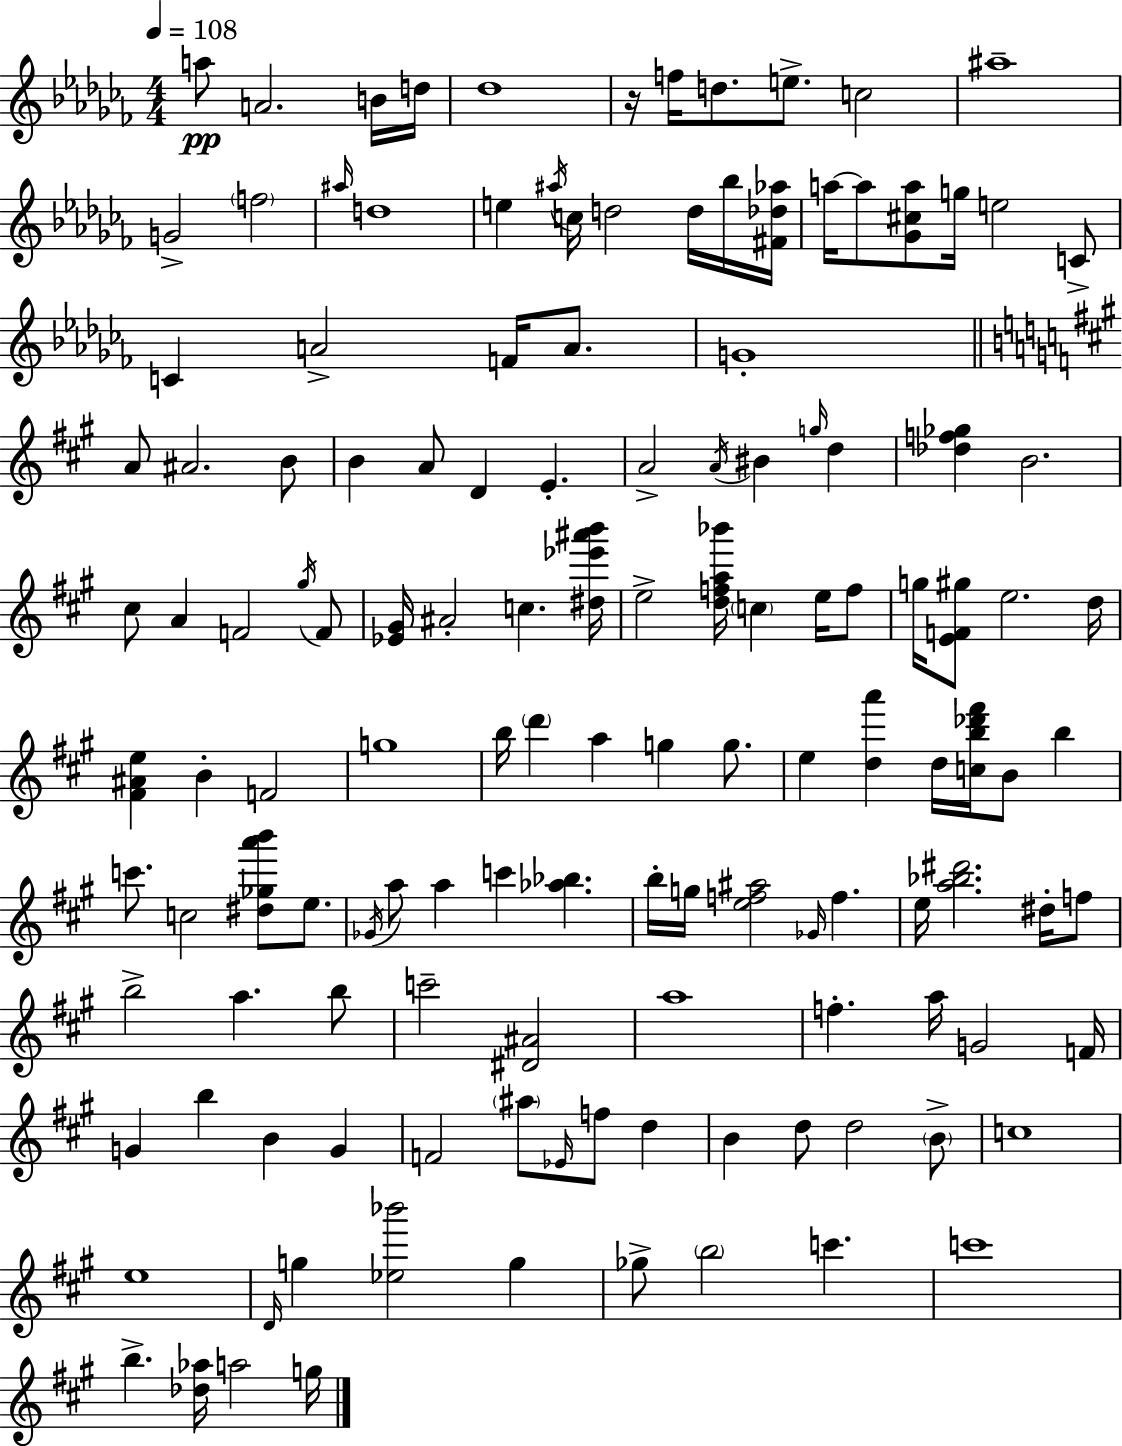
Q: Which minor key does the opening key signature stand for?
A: Ab minor